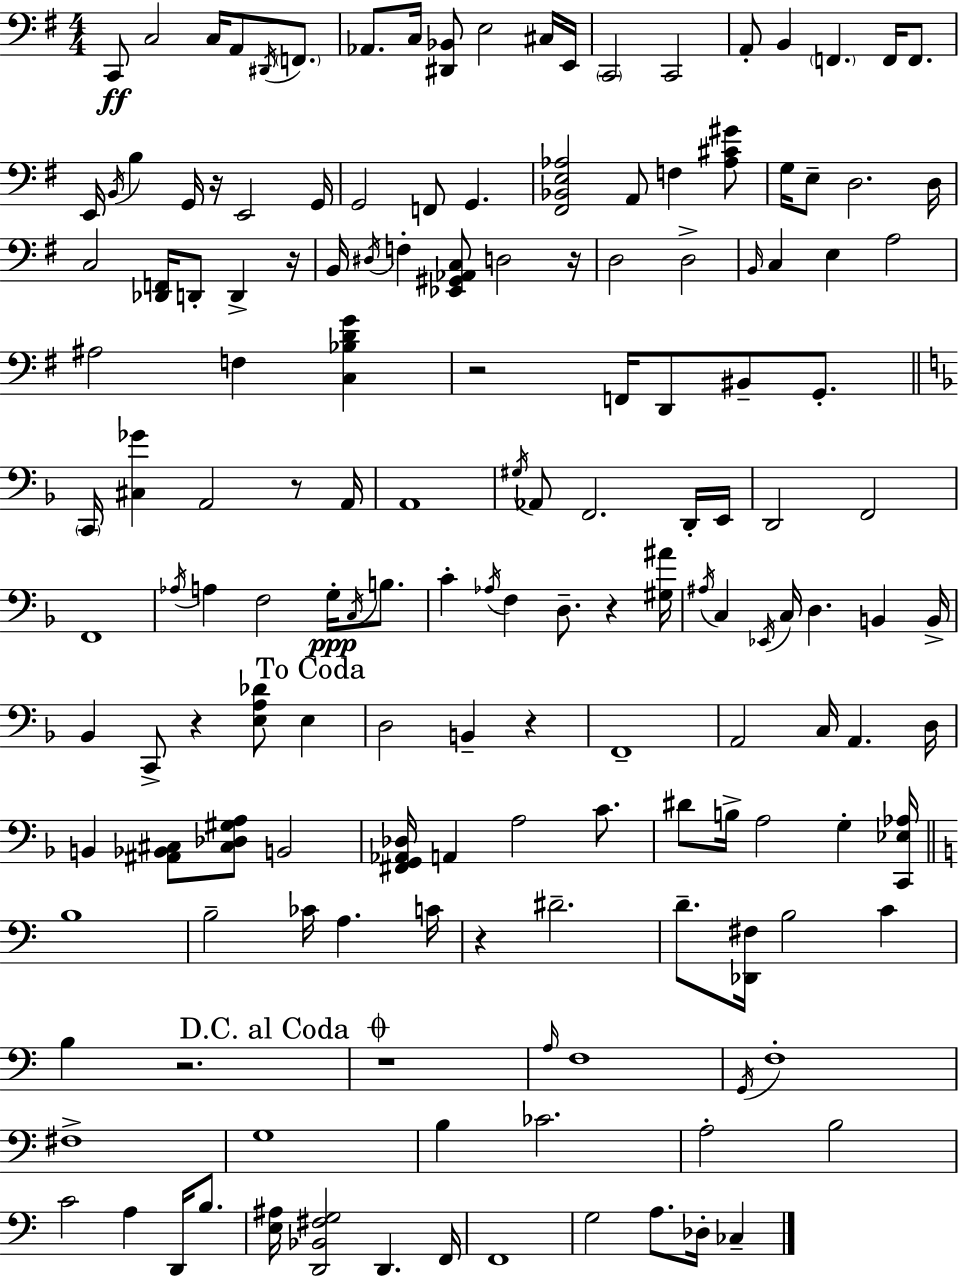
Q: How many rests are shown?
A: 11